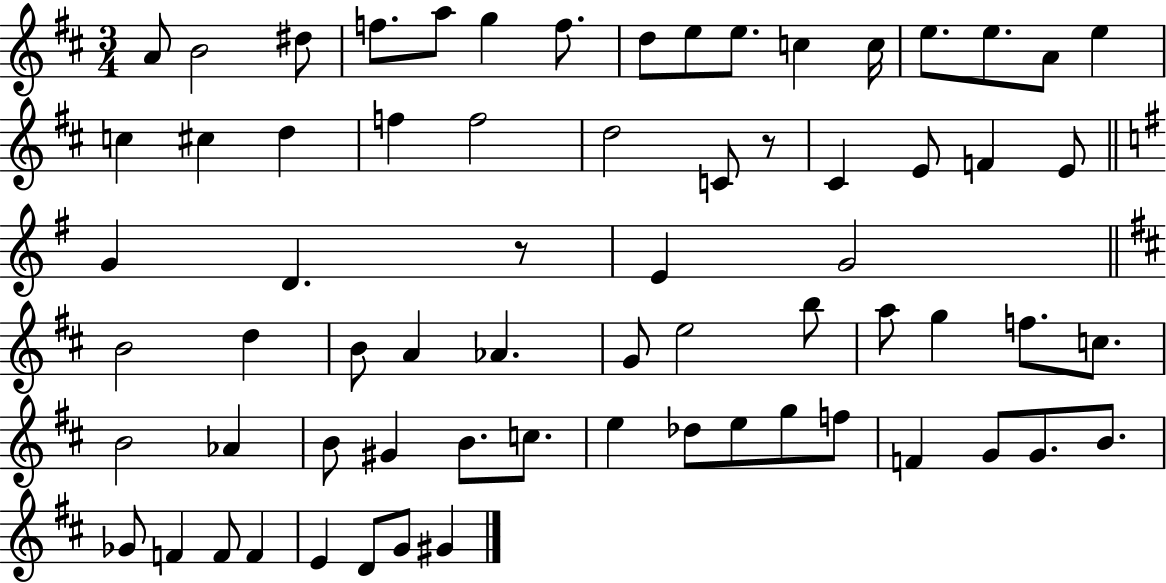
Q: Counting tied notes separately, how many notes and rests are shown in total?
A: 68